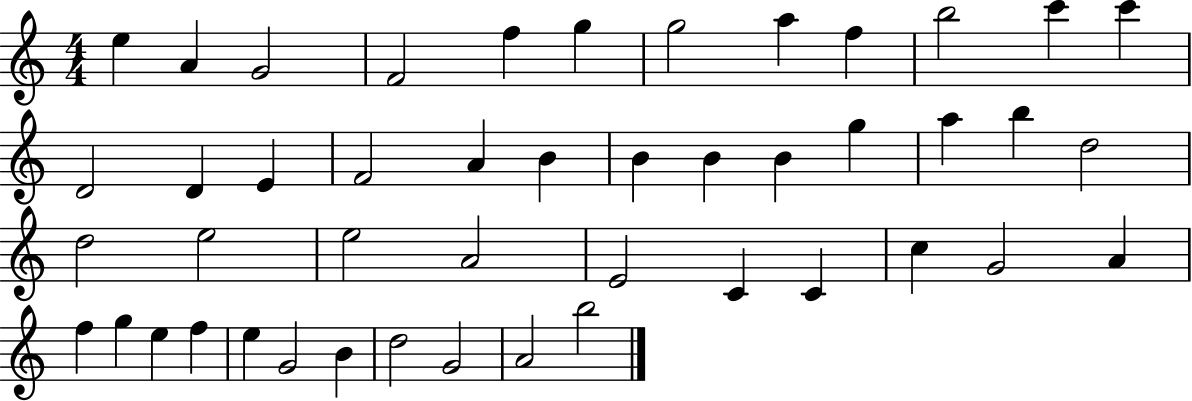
{
  \clef treble
  \numericTimeSignature
  \time 4/4
  \key c \major
  e''4 a'4 g'2 | f'2 f''4 g''4 | g''2 a''4 f''4 | b''2 c'''4 c'''4 | \break d'2 d'4 e'4 | f'2 a'4 b'4 | b'4 b'4 b'4 g''4 | a''4 b''4 d''2 | \break d''2 e''2 | e''2 a'2 | e'2 c'4 c'4 | c''4 g'2 a'4 | \break f''4 g''4 e''4 f''4 | e''4 g'2 b'4 | d''2 g'2 | a'2 b''2 | \break \bar "|."
}